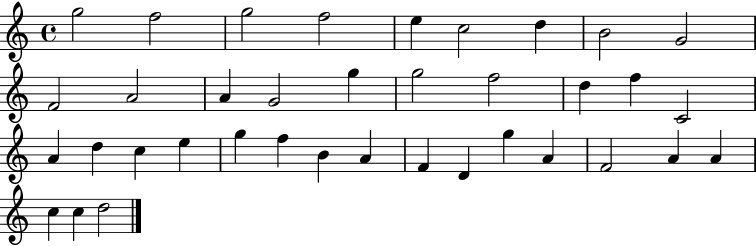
X:1
T:
M:C
L:1/8
K:C
g4 f4 | g4 f4 | e2 c4 d2 | B4 G4 |
F4 A4 | A2 G4 g2 | g4 f4 | d2 f2 C4 |
A2 d2 c2 e2 | g2 f2 B2 A2 | F2 D2 g2 A2 | F4 A2 A2 |
c2 c2 d4 |]